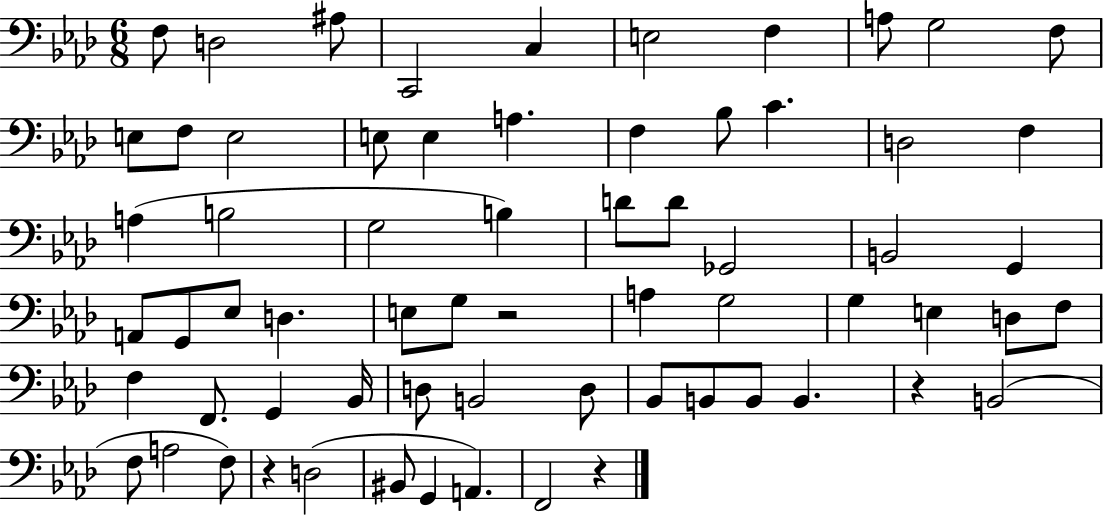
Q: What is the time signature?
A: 6/8